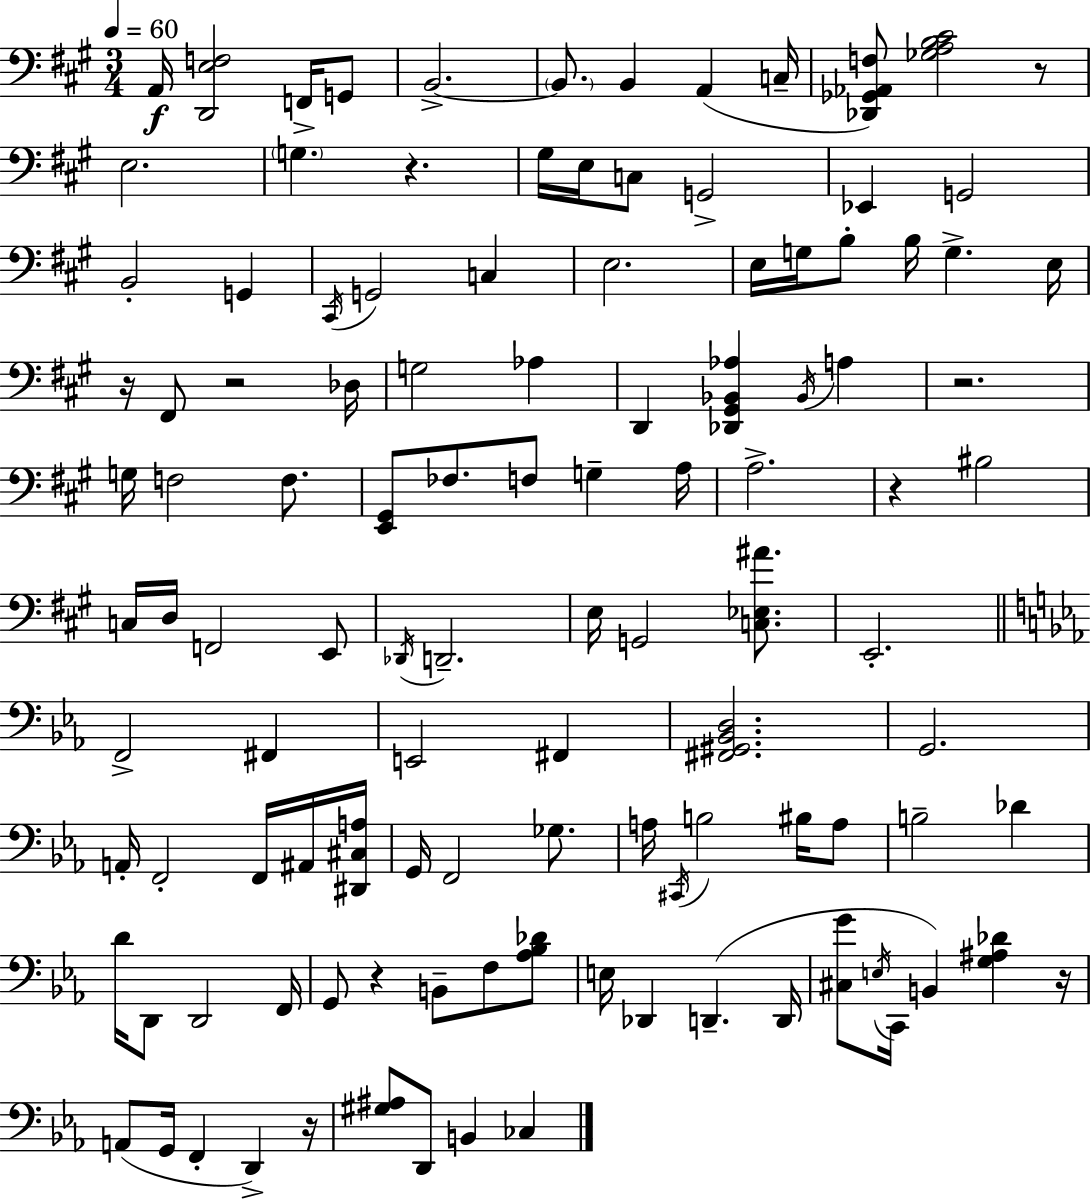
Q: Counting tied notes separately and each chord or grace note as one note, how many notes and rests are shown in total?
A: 114